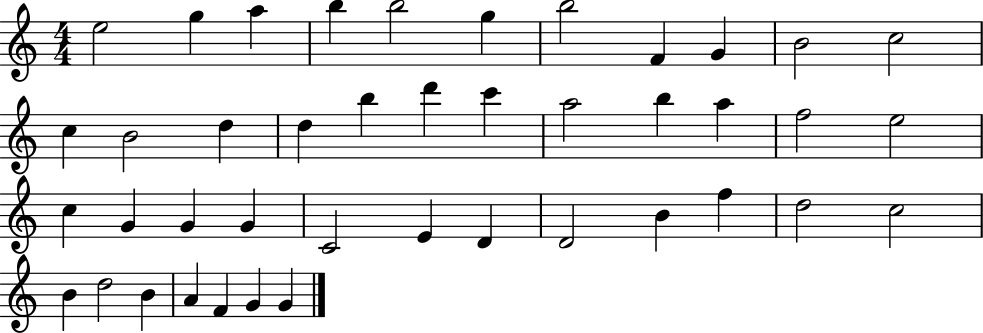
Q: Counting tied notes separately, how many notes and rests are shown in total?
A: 42